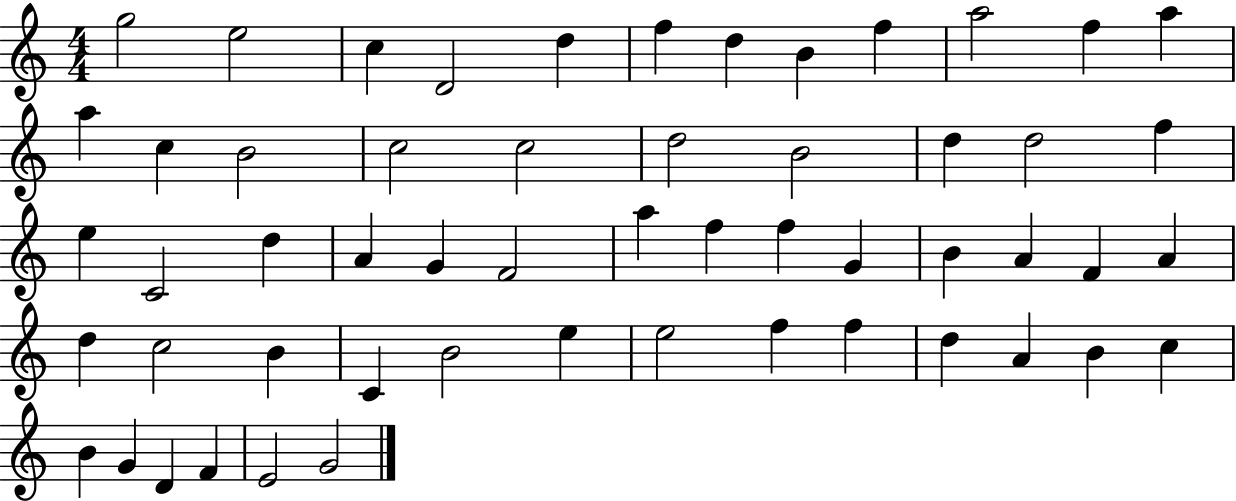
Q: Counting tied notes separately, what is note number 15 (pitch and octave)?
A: B4